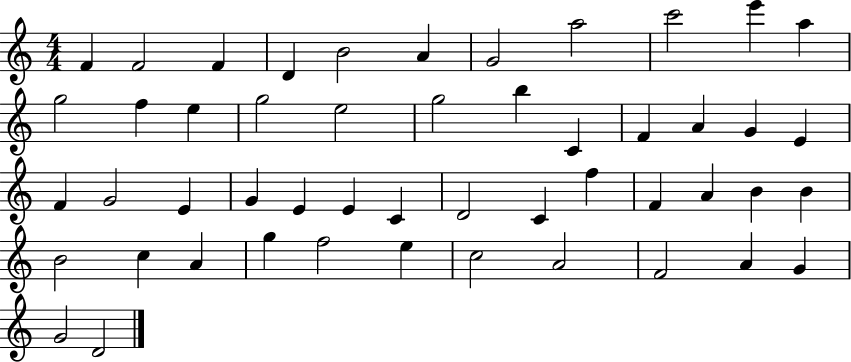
X:1
T:
M:4/4
L:1/8
K:C
F2 F4 F2 | D2 B4 A2 | G4 a4 | c'4 e'2 a2 |
g4 f2 e2 | g4 e4 | g4 b2 C2 | F2 A2 G2 E2 |
F2 G4 E2 | G2 E2 E2 C2 | D4 C2 f2 | F2 A2 B2 B2 |
B4 c2 A2 | g2 f4 e2 | c4 A4 | F4 A2 G2 |
G4 D4 |]